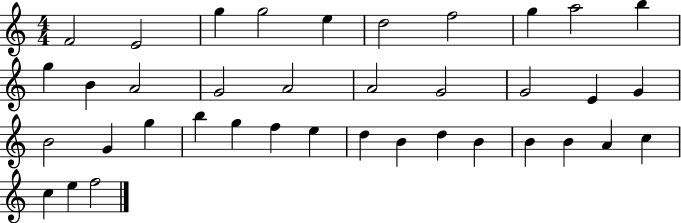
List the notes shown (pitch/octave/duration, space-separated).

F4/h E4/h G5/q G5/h E5/q D5/h F5/h G5/q A5/h B5/q G5/q B4/q A4/h G4/h A4/h A4/h G4/h G4/h E4/q G4/q B4/h G4/q G5/q B5/q G5/q F5/q E5/q D5/q B4/q D5/q B4/q B4/q B4/q A4/q C5/q C5/q E5/q F5/h